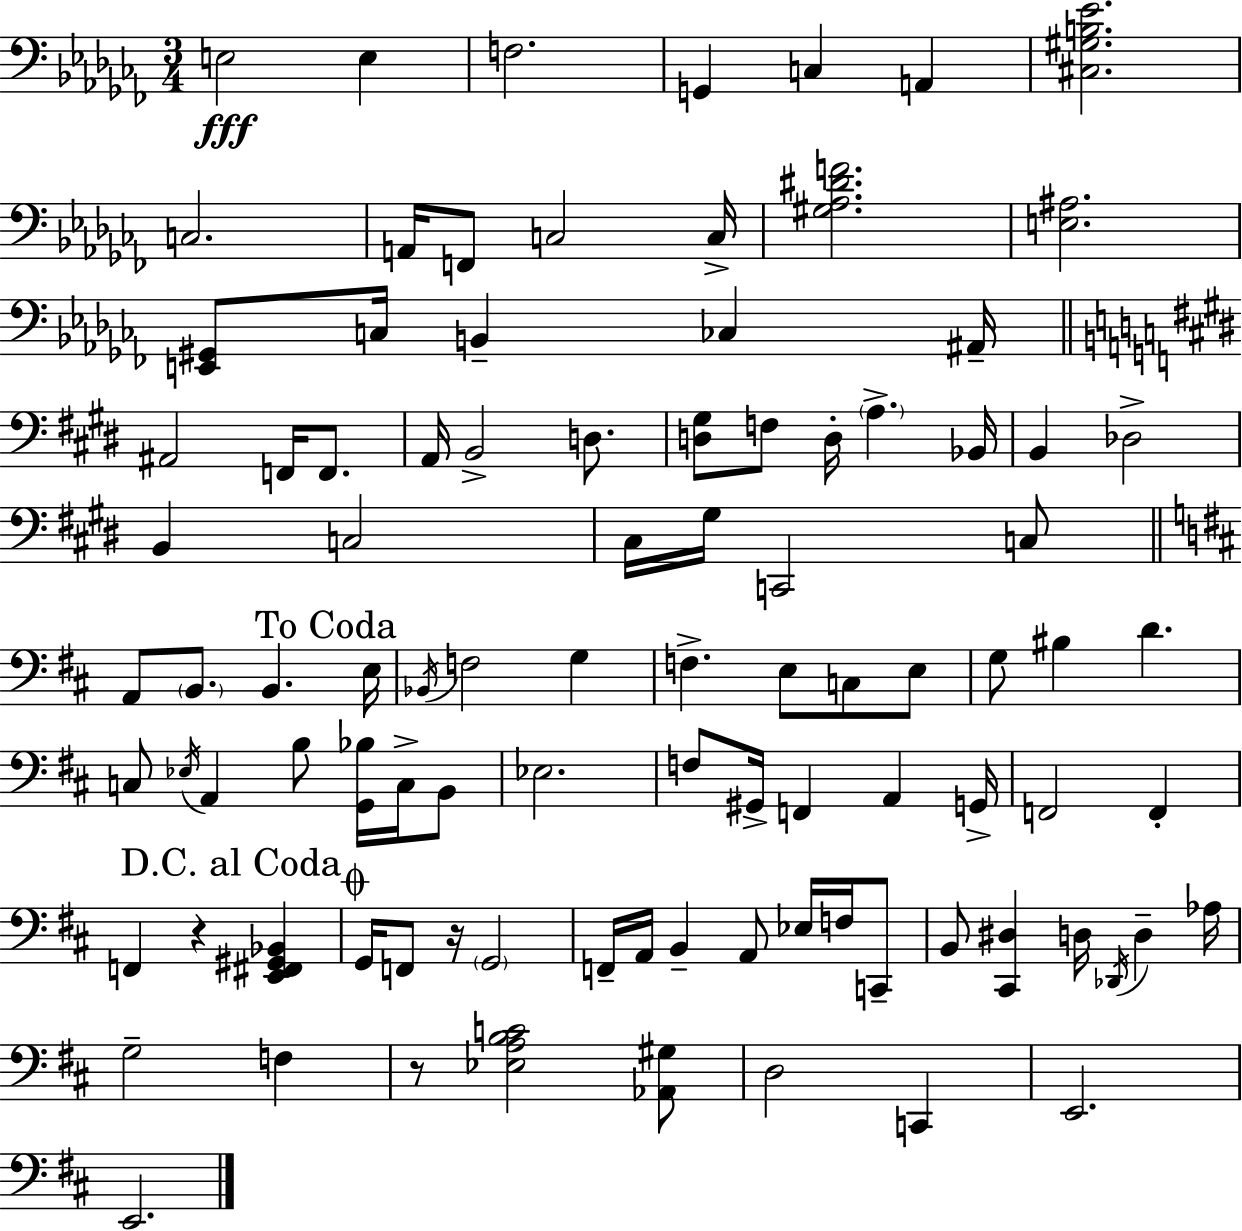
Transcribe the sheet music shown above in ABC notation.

X:1
T:
M:3/4
L:1/8
K:Abm clef=bass
!fff!=E,4 =E,2 | =F,6 | =G,,2 =C,2 =A,,2 | [^C,^G,=B,E]6 |
=C,6 | =A,,/2 =F,, =C,4 !accent!=C,/2 | [^G,A,^D=F]6 | [=E,^A,]6 |
[=E,,^G,,] =C,/2 !tenuto!=B,,2 _C,2 !tenuto!^A,,/2 ||
K:E clef=bass
^A,,4 =F,,/2 =F,,3/2 | A,,/2 !accent!B,,4 =D,3/2 | [=D,G,] =F, .=D,/2 !accent!A,3 _B,,/2 | B,,2 !accent!_D,4 |
B,,2 =C,4 | C,/2 G,/2 =C,,4 =C, ||
K:Bm clef=bass
A,, B,,3/2 B,,3 E,/2 "^To Coda"| {/_B,,/2} =F,4 G,2 | !accent!=F,3 E, =C, E, | G, ^B,2 D3 |
=C, {/_E,/2} A,,2 B, [G,,_B,]/2 !accent!=C,/2 =B,, | _E,6 | =F, !accent!^G,,/2 =F,,2 A,,2 !accent!=G,,/2 | =F,,4 .=F,,2 |
=F,,2 z2 [E,,^F,,^G,,_B,,]2 "^D.C. al Coda"| !coda!G,,/2 =F,, z/2 G,,4 | !tenuto!=F,,/2 A,,/2 !tenuto!B,,2 A,, _E,/2 =F,/2 !tenuto!=C,, | B,, [C,,^D,]2 =D,/2 {/_D,,/2} !tenuto!=D,2 _A,/2 |
!tenuto!G,4 =F,2 | z [_E,A,B,=C]4 [_A,,^G,] | D,4 =C,,2 | E,,6 |
E,,6 |]